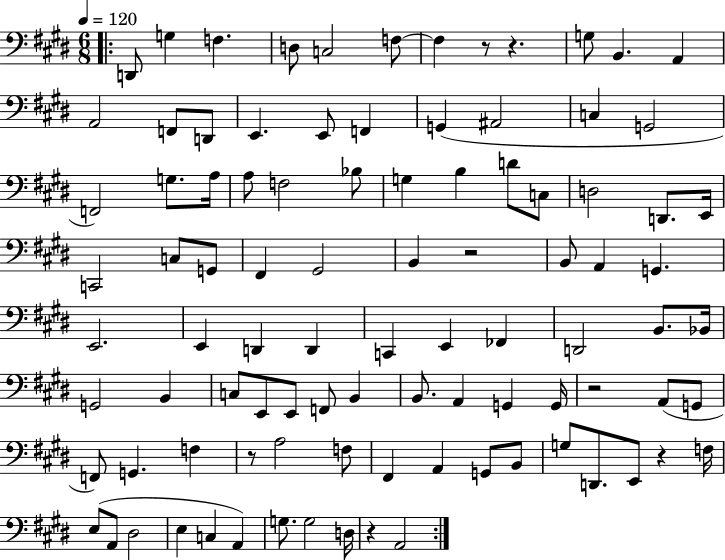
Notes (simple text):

D2/e G3/q F3/q. D3/e C3/h F3/e F3/q R/e R/q. G3/e B2/q. A2/q A2/h F2/e D2/e E2/q. E2/e F2/q G2/q A#2/h C3/q G2/h F2/h G3/e. A3/s A3/e F3/h Bb3/e G3/q B3/q D4/e C3/e D3/h D2/e. E2/s C2/h C3/e G2/e F#2/q G#2/h B2/q R/h B2/e A2/q G2/q. E2/h. E2/q D2/q D2/q C2/q E2/q Fb2/q D2/h B2/e. Bb2/s G2/h B2/q C3/e E2/e E2/e F2/e B2/q B2/e. A2/q G2/q G2/s R/h A2/e G2/e F2/e G2/q. F3/q R/e A3/h F3/e F#2/q A2/q G2/e B2/e G3/e D2/e. E2/e R/q F3/s E3/e A2/e D#3/h E3/q C3/q A2/q G3/e. G3/h D3/s R/q A2/h